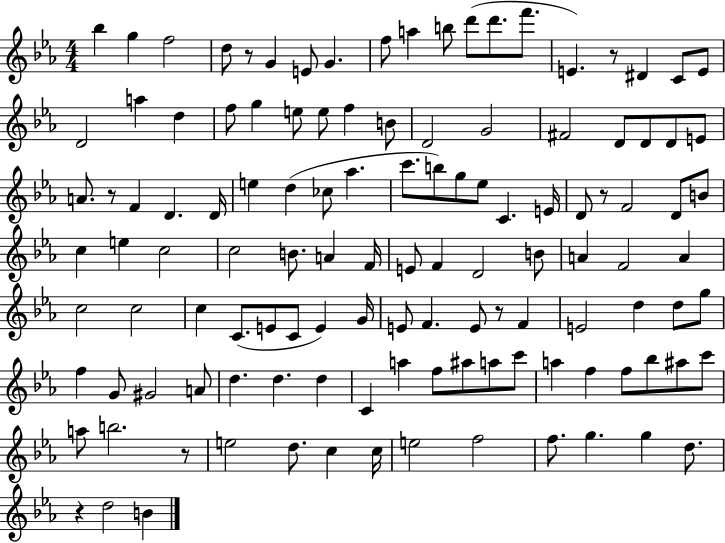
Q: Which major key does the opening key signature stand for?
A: Eb major